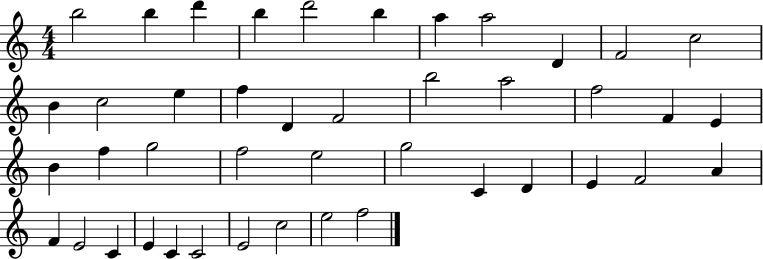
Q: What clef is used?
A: treble